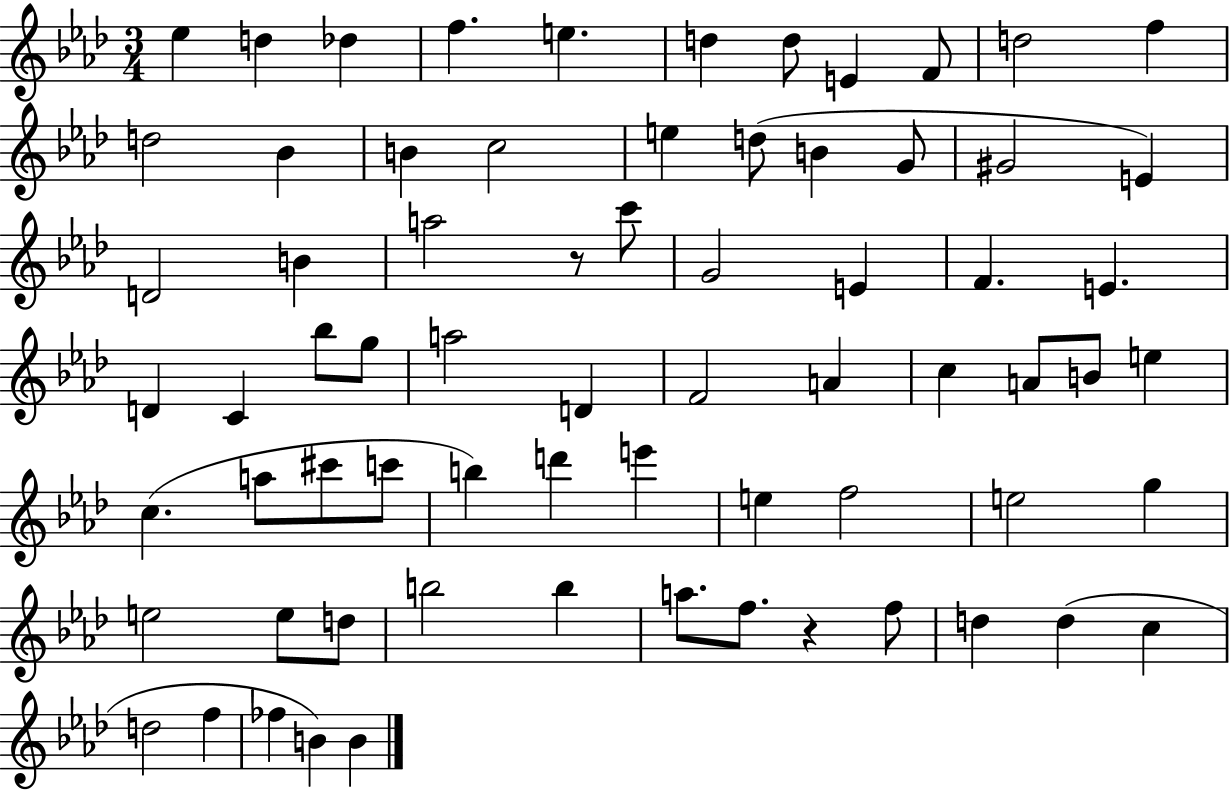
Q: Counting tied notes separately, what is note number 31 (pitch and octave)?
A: C4